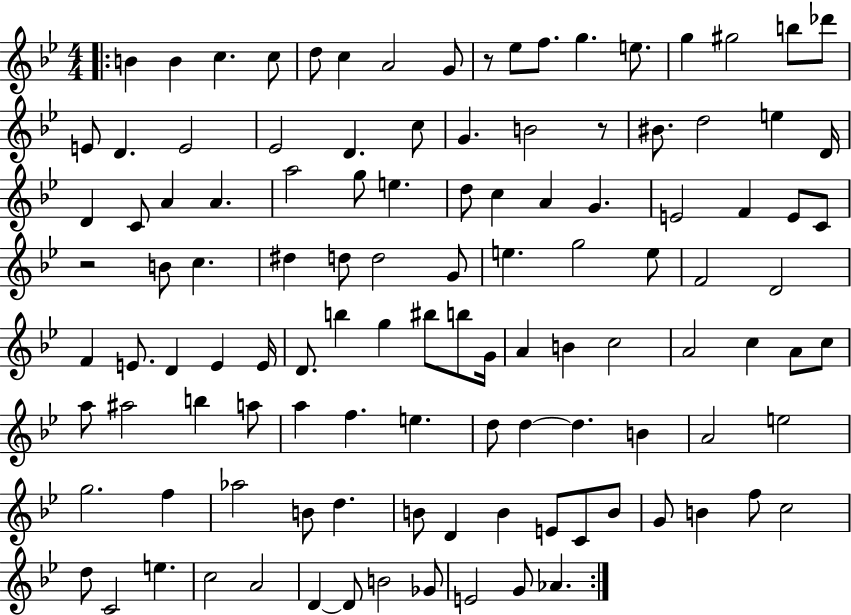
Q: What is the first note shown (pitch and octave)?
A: B4